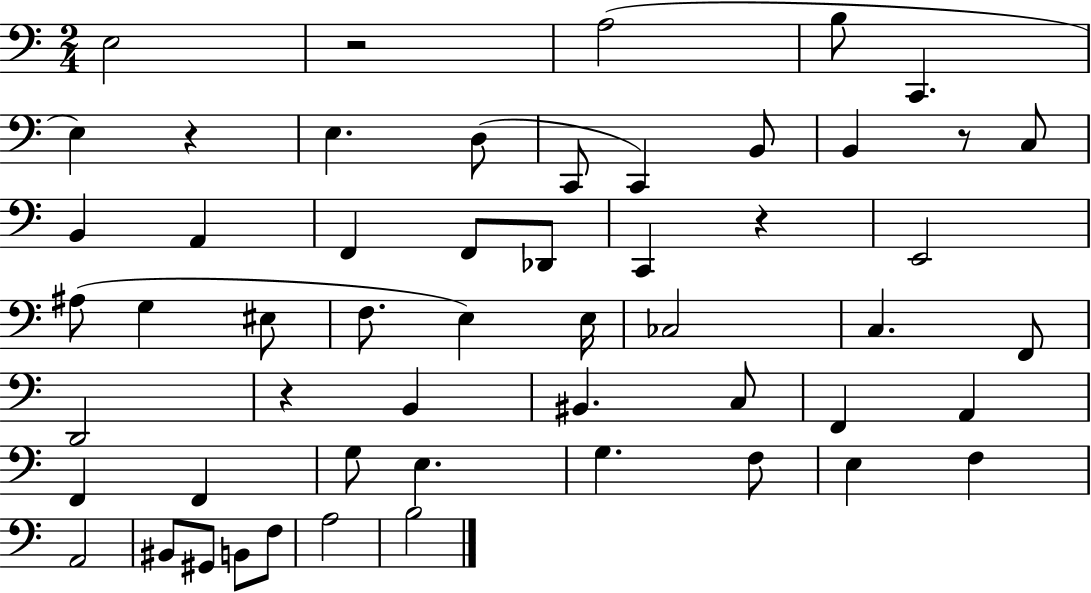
X:1
T:
M:2/4
L:1/8
K:C clef=bass
E,4 | z4 | (A,4 | B, C,,3 |
E,2) z2 | E,3 (D, | C,, C,,2) B,, | B,,2 z C, |
B,,2 A,,2 | F,,2 F,, _D,, | C,,2 z2 | E,,4 |
(^A, G,2 ^E, | F,3/2 E,2) E,/2 | _C,4 | C,3 F,, |
D,,4 | z2 B,,2 | ^B,,3 C, | F,,2 A,,2 |
F,,2 F,,2 | G, E,3 | G,3 F, | E,2 F,2 |
A,,4 | ^B,, ^G,, =B,, F, | A,4 | B,4 |]